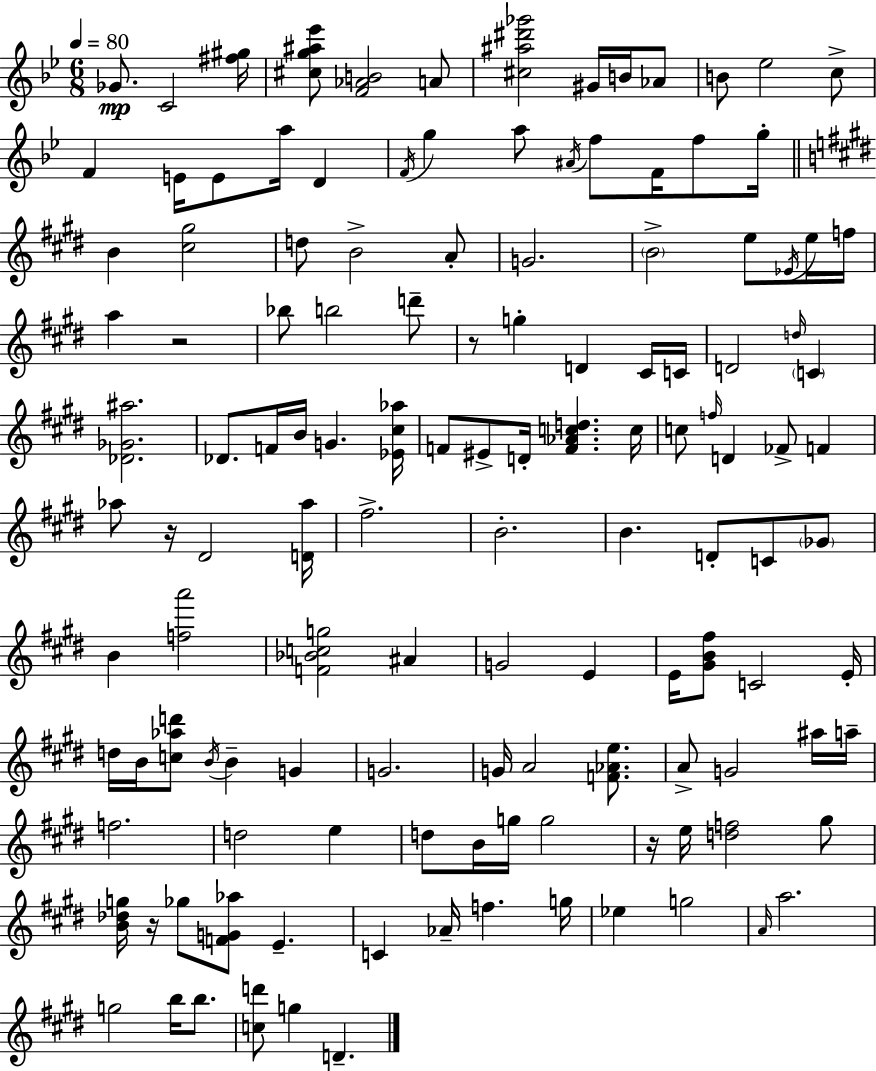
{
  \clef treble
  \numericTimeSignature
  \time 6/8
  \key bes \major
  \tempo 4 = 80
  ges'8.\mp c'2 <fis'' gis''>16 | <cis'' g'' ais'' ees'''>8 <f' aes' b'>2 a'8 | <cis'' ais'' dis''' ges'''>2 gis'16 b'16 aes'8 | b'8 ees''2 c''8-> | \break f'4 e'16 e'8 a''16 d'4 | \acciaccatura { f'16 } g''4 a''8 \acciaccatura { ais'16 } f''8 f'16 f''8 g''16-. | \bar "||" \break \key e \major b'4 <cis'' gis''>2 | d''8 b'2-> a'8-. | g'2. | \parenthesize b'2-> e''8 \acciaccatura { ees'16 } e''16 f''16 | \break a''4 r2 | bes''8 b''2 d'''8-- | r8 g''4-. d'4 cis'16 c'16 | d'2 \grace { d''16 } \parenthesize c'4 | \break <des' ges' ais''>2. | des'8. f'16 b'16 g'4. <ees' cis'' aes''>16 | f'8 eis'8-> d'16-. <f' aes' c'' d''>4. c''16 | c''8 \grace { f''16 } d'4 fes'8-> f'4 | \break aes''8 r16 dis'2 <d' aes''>16 | fis''2.-> | b'2.-. | b'4. d'8-. c'8 \parenthesize ges'8 | \break b'4 <f'' a'''>2 | <f' bes' c'' g''>2 ais'4 | g'2 e'4 | e'16 <gis' b' fis''>8 c'2 e'16-. | \break d''16 b'16 <c'' aes'' d'''>8 \acciaccatura { b'16 } b'4-- g'4 | g'2. | g'16 a'2 <f' aes' e''>8. | a'8-> g'2 ais''16 a''16-- | \break f''2. | d''2 e''4 | d''8 b'16 g''16 g''2 | r16 e''16 <d'' f''>2 gis''8 | \break <b' des'' g''>16 r16 ges''8 <f' g' aes''>8 e'4.-- | c'4 aes'16-- f''4. g''16 | ees''4 g''2 | \grace { a'16 } a''2. | \break g''2 b''16 b''8. | <c'' d'''>8 g''4 d'4.-- | \bar "|."
}